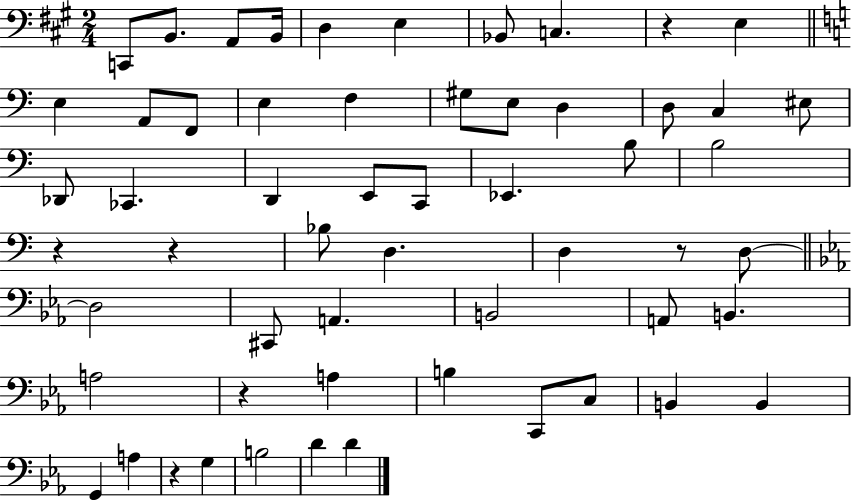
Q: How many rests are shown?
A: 6